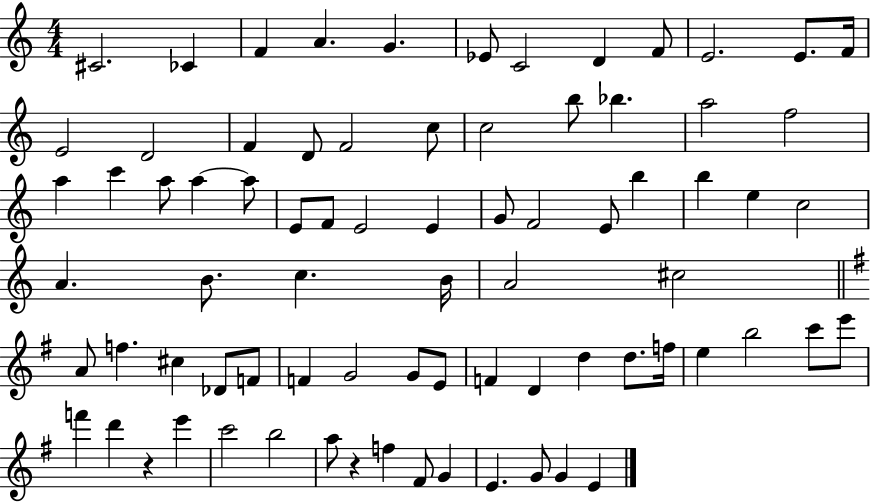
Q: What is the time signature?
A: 4/4